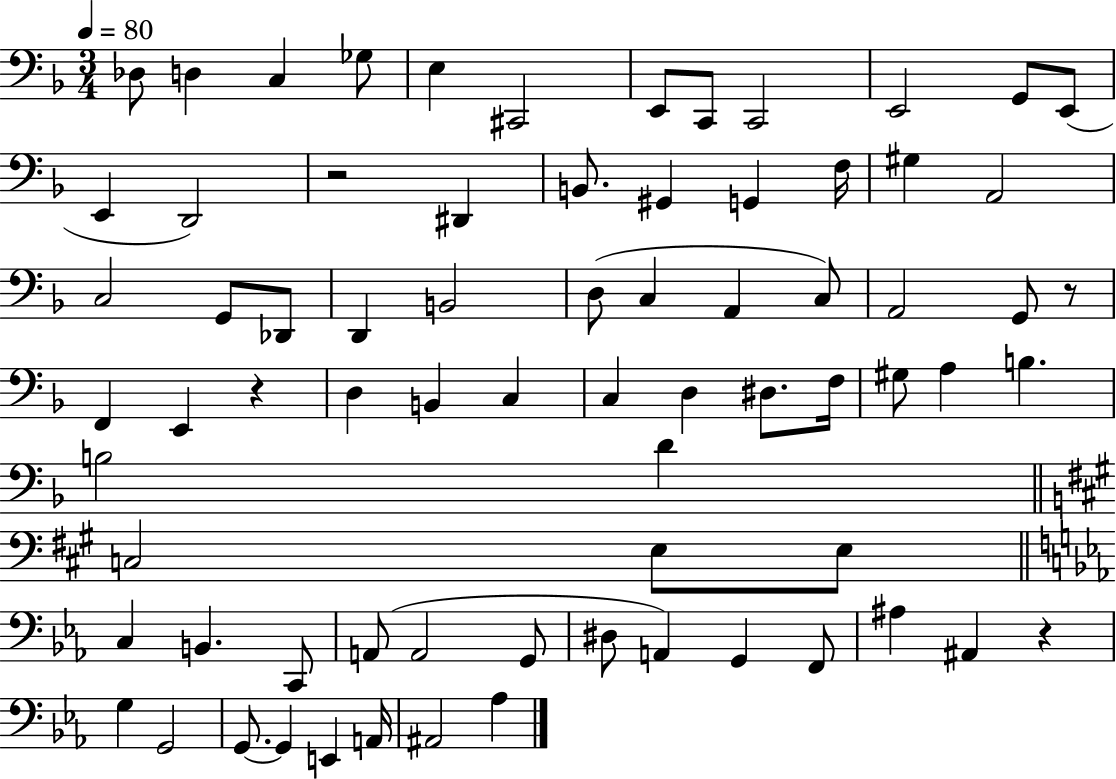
{
  \clef bass
  \numericTimeSignature
  \time 3/4
  \key f \major
  \tempo 4 = 80
  des8 d4 c4 ges8 | e4 cis,2 | e,8 c,8 c,2 | e,2 g,8 e,8( | \break e,4 d,2) | r2 dis,4 | b,8. gis,4 g,4 f16 | gis4 a,2 | \break c2 g,8 des,8 | d,4 b,2 | d8( c4 a,4 c8) | a,2 g,8 r8 | \break f,4 e,4 r4 | d4 b,4 c4 | c4 d4 dis8. f16 | gis8 a4 b4. | \break b2 d'4 | \bar "||" \break \key a \major c2 e8 e8 | \bar "||" \break \key c \minor c4 b,4. c,8 | a,8( a,2 g,8 | dis8 a,4) g,4 f,8 | ais4 ais,4 r4 | \break g4 g,2 | g,8.~ g,4 e,4 a,16 | ais,2 aes4 | \bar "|."
}